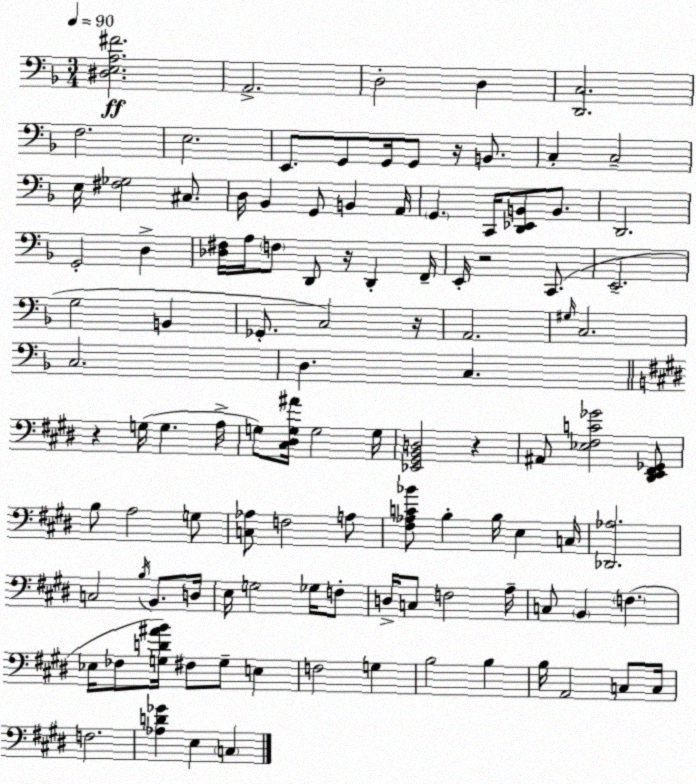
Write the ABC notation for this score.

X:1
T:
M:3/4
L:1/8
Q:1/4=90
K:F clef=bass
!ff![^D,E,A,^F]6 | !accent!A,,6 | .D,4 D,2 | [D,,C,]6 |
F,6 | E,6 | E,,3/2 G,, G,,/2 G,, z/2 =B,,3/2 | .C,2 !tenuto!C,4 |
E,/2 [^F,_G,]4 ^C,3/2 | D,/2 B,,2 G,, =B,,2 A,,/2 | G,,3 C,,/2 [D,,_E,,=B,,] =B,,3/2 | D,,6 |
.G,,4 !accent!D,2 | [_D,^F,]/2 A,/2 =F, =D,, z/2 .=D,,2 !tenuto!=F,,/2 | .E,,/2 z4 (C,,3/2 | !tenuto!E,,6 |
G,4 =B,,2 | ._G,,3/2 C,4) z/2 | A,,6 | {^G,/2} C,6 |
C,6 | D,3 C,3 ||
K:E clef=bass
z2 (=G,/2 =G,3 !accent!A,/2 | =G,) [C,D,=G,^A]/2 =G,4 =G,/2 | [_E,,G,,B,,=D,]4 z2 | ^A,, [_E,F,=C_G]4 [D,,=E,,F,,_G,,] |
B, A,4 =G, | [=C,_A,] =F,4 =A, | [F,_A,=C_B] .=B,2 =B,/2 E,2 =C,/2 | [_D,,_A,]6 |
=C,4 {/B,/2} B,,3/2 =D,/2 | E,/2 =G,4 _G,/2 .=F, | !accent!=D,/2 =C, =F,4 !tenuto!A,/2 | =C, B,,2 (=F,3 |
_E,/2 _F, [=G,=D^AB]/2) ^F, !tenuto!=G, =E,2 | =F,4 =G,2 | B,4 B,2 | B,/2 A,,4 =C, =C,/2 |
=F,6 | [_A,=D_G]2 E,2 =C,2 |]